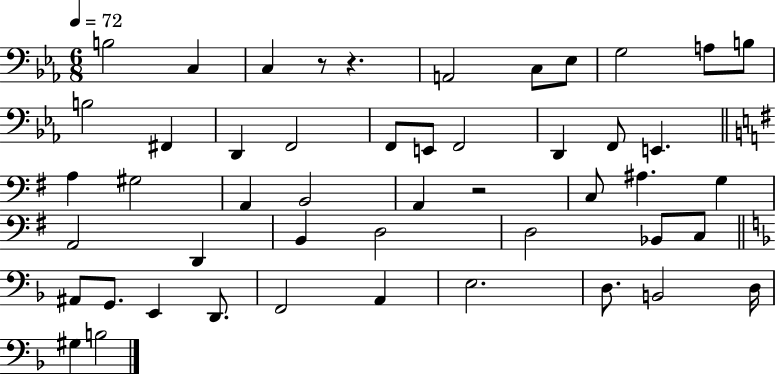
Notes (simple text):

B3/h C3/q C3/q R/e R/q. A2/h C3/e Eb3/e G3/h A3/e B3/e B3/h F#2/q D2/q F2/h F2/e E2/e F2/h D2/q F2/e E2/q. A3/q G#3/h A2/q B2/h A2/q R/h C3/e A#3/q. G3/q A2/h D2/q B2/q D3/h D3/h Bb2/e C3/e A#2/e G2/e. E2/q D2/e. F2/h A2/q E3/h. D3/e. B2/h D3/s G#3/q B3/h